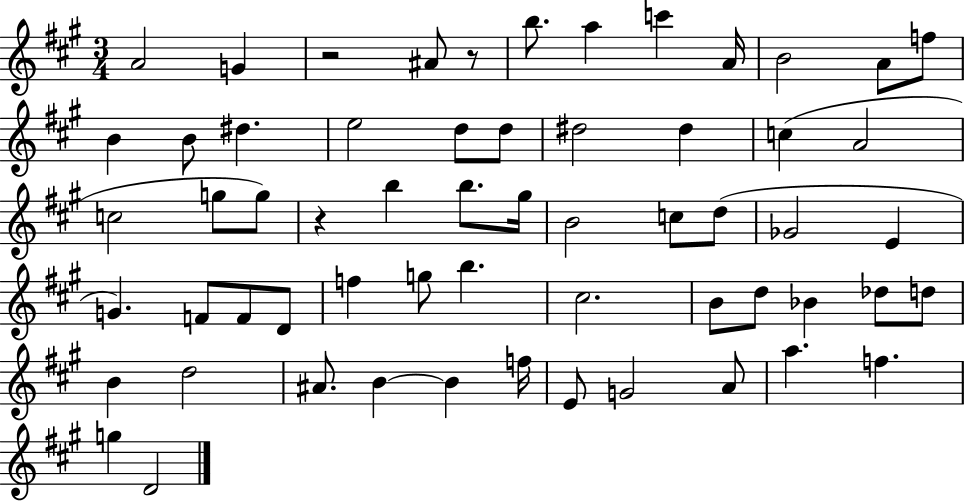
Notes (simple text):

A4/h G4/q R/h A#4/e R/e B5/e. A5/q C6/q A4/s B4/h A4/e F5/e B4/q B4/e D#5/q. E5/h D5/e D5/e D#5/h D#5/q C5/q A4/h C5/h G5/e G5/e R/q B5/q B5/e. G#5/s B4/h C5/e D5/e Gb4/h E4/q G4/q. F4/e F4/e D4/e F5/q G5/e B5/q. C#5/h. B4/e D5/e Bb4/q Db5/e D5/e B4/q D5/h A#4/e. B4/q B4/q F5/s E4/e G4/h A4/e A5/q. F5/q. G5/q D4/h